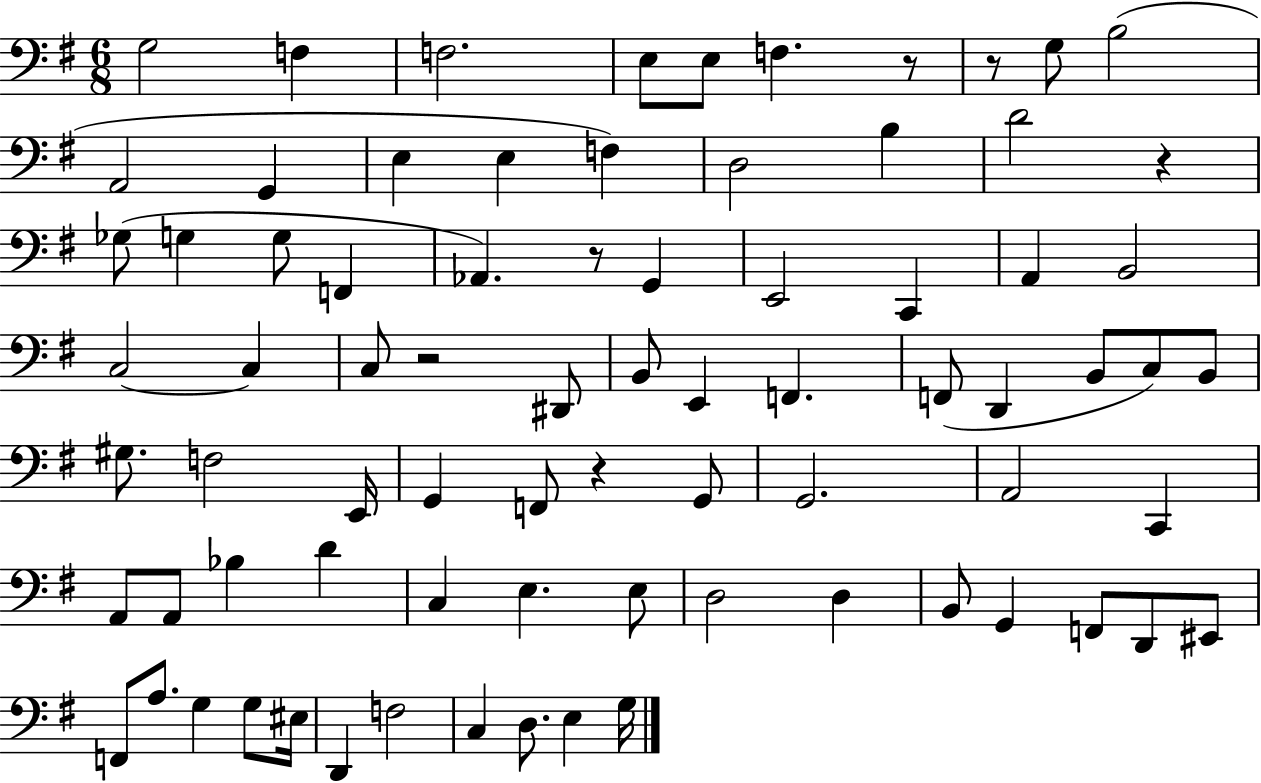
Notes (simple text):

G3/h F3/q F3/h. E3/e E3/e F3/q. R/e R/e G3/e B3/h A2/h G2/q E3/q E3/q F3/q D3/h B3/q D4/h R/q Gb3/e G3/q G3/e F2/q Ab2/q. R/e G2/q E2/h C2/q A2/q B2/h C3/h C3/q C3/e R/h D#2/e B2/e E2/q F2/q. F2/e D2/q B2/e C3/e B2/e G#3/e. F3/h E2/s G2/q F2/e R/q G2/e G2/h. A2/h C2/q A2/e A2/e Bb3/q D4/q C3/q E3/q. E3/e D3/h D3/q B2/e G2/q F2/e D2/e E#2/e F2/e A3/e. G3/q G3/e E#3/s D2/q F3/h C3/q D3/e. E3/q G3/s